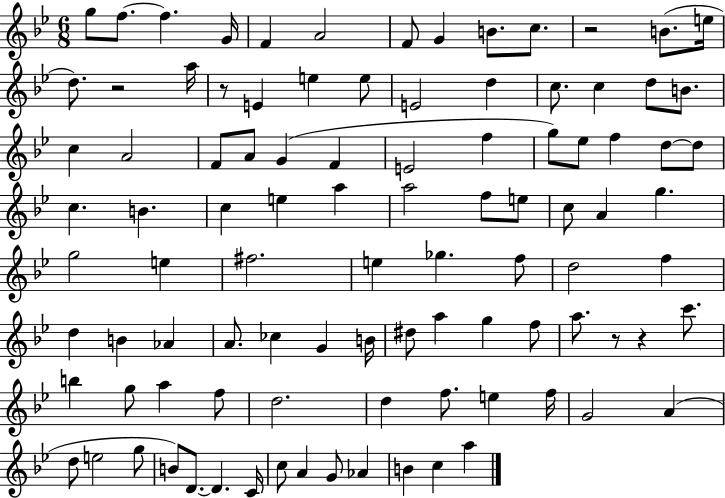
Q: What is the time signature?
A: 6/8